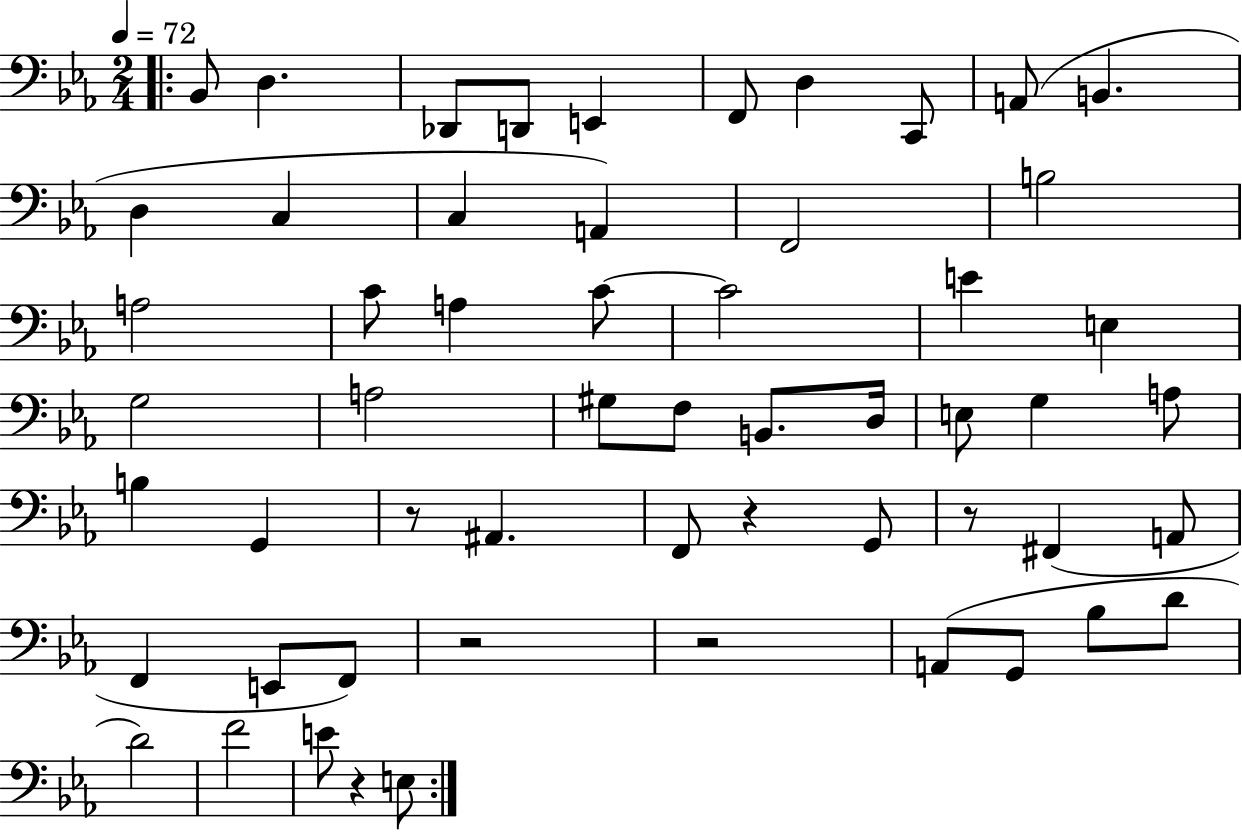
{
  \clef bass
  \numericTimeSignature
  \time 2/4
  \key ees \major
  \tempo 4 = 72
  \repeat volta 2 { \bar ".|:" bes,8 d4. | des,8 d,8 e,4 | f,8 d4 c,8 | a,8( b,4. | \break d4 c4 | c4 a,4) | f,2 | b2 | \break a2 | c'8 a4 c'8~ | c'2 | e'4 e4 | \break g2 | a2 | gis8 f8 b,8. d16 | e8 g4 a8 | \break b4 g,4 | r8 ais,4. | f,8 r4 g,8 | r8 fis,4( a,8 | \break f,4 e,8 f,8) | r2 | r2 | a,8( g,8 bes8 d'8 | \break d'2) | f'2 | e'8 r4 e8 | }
}